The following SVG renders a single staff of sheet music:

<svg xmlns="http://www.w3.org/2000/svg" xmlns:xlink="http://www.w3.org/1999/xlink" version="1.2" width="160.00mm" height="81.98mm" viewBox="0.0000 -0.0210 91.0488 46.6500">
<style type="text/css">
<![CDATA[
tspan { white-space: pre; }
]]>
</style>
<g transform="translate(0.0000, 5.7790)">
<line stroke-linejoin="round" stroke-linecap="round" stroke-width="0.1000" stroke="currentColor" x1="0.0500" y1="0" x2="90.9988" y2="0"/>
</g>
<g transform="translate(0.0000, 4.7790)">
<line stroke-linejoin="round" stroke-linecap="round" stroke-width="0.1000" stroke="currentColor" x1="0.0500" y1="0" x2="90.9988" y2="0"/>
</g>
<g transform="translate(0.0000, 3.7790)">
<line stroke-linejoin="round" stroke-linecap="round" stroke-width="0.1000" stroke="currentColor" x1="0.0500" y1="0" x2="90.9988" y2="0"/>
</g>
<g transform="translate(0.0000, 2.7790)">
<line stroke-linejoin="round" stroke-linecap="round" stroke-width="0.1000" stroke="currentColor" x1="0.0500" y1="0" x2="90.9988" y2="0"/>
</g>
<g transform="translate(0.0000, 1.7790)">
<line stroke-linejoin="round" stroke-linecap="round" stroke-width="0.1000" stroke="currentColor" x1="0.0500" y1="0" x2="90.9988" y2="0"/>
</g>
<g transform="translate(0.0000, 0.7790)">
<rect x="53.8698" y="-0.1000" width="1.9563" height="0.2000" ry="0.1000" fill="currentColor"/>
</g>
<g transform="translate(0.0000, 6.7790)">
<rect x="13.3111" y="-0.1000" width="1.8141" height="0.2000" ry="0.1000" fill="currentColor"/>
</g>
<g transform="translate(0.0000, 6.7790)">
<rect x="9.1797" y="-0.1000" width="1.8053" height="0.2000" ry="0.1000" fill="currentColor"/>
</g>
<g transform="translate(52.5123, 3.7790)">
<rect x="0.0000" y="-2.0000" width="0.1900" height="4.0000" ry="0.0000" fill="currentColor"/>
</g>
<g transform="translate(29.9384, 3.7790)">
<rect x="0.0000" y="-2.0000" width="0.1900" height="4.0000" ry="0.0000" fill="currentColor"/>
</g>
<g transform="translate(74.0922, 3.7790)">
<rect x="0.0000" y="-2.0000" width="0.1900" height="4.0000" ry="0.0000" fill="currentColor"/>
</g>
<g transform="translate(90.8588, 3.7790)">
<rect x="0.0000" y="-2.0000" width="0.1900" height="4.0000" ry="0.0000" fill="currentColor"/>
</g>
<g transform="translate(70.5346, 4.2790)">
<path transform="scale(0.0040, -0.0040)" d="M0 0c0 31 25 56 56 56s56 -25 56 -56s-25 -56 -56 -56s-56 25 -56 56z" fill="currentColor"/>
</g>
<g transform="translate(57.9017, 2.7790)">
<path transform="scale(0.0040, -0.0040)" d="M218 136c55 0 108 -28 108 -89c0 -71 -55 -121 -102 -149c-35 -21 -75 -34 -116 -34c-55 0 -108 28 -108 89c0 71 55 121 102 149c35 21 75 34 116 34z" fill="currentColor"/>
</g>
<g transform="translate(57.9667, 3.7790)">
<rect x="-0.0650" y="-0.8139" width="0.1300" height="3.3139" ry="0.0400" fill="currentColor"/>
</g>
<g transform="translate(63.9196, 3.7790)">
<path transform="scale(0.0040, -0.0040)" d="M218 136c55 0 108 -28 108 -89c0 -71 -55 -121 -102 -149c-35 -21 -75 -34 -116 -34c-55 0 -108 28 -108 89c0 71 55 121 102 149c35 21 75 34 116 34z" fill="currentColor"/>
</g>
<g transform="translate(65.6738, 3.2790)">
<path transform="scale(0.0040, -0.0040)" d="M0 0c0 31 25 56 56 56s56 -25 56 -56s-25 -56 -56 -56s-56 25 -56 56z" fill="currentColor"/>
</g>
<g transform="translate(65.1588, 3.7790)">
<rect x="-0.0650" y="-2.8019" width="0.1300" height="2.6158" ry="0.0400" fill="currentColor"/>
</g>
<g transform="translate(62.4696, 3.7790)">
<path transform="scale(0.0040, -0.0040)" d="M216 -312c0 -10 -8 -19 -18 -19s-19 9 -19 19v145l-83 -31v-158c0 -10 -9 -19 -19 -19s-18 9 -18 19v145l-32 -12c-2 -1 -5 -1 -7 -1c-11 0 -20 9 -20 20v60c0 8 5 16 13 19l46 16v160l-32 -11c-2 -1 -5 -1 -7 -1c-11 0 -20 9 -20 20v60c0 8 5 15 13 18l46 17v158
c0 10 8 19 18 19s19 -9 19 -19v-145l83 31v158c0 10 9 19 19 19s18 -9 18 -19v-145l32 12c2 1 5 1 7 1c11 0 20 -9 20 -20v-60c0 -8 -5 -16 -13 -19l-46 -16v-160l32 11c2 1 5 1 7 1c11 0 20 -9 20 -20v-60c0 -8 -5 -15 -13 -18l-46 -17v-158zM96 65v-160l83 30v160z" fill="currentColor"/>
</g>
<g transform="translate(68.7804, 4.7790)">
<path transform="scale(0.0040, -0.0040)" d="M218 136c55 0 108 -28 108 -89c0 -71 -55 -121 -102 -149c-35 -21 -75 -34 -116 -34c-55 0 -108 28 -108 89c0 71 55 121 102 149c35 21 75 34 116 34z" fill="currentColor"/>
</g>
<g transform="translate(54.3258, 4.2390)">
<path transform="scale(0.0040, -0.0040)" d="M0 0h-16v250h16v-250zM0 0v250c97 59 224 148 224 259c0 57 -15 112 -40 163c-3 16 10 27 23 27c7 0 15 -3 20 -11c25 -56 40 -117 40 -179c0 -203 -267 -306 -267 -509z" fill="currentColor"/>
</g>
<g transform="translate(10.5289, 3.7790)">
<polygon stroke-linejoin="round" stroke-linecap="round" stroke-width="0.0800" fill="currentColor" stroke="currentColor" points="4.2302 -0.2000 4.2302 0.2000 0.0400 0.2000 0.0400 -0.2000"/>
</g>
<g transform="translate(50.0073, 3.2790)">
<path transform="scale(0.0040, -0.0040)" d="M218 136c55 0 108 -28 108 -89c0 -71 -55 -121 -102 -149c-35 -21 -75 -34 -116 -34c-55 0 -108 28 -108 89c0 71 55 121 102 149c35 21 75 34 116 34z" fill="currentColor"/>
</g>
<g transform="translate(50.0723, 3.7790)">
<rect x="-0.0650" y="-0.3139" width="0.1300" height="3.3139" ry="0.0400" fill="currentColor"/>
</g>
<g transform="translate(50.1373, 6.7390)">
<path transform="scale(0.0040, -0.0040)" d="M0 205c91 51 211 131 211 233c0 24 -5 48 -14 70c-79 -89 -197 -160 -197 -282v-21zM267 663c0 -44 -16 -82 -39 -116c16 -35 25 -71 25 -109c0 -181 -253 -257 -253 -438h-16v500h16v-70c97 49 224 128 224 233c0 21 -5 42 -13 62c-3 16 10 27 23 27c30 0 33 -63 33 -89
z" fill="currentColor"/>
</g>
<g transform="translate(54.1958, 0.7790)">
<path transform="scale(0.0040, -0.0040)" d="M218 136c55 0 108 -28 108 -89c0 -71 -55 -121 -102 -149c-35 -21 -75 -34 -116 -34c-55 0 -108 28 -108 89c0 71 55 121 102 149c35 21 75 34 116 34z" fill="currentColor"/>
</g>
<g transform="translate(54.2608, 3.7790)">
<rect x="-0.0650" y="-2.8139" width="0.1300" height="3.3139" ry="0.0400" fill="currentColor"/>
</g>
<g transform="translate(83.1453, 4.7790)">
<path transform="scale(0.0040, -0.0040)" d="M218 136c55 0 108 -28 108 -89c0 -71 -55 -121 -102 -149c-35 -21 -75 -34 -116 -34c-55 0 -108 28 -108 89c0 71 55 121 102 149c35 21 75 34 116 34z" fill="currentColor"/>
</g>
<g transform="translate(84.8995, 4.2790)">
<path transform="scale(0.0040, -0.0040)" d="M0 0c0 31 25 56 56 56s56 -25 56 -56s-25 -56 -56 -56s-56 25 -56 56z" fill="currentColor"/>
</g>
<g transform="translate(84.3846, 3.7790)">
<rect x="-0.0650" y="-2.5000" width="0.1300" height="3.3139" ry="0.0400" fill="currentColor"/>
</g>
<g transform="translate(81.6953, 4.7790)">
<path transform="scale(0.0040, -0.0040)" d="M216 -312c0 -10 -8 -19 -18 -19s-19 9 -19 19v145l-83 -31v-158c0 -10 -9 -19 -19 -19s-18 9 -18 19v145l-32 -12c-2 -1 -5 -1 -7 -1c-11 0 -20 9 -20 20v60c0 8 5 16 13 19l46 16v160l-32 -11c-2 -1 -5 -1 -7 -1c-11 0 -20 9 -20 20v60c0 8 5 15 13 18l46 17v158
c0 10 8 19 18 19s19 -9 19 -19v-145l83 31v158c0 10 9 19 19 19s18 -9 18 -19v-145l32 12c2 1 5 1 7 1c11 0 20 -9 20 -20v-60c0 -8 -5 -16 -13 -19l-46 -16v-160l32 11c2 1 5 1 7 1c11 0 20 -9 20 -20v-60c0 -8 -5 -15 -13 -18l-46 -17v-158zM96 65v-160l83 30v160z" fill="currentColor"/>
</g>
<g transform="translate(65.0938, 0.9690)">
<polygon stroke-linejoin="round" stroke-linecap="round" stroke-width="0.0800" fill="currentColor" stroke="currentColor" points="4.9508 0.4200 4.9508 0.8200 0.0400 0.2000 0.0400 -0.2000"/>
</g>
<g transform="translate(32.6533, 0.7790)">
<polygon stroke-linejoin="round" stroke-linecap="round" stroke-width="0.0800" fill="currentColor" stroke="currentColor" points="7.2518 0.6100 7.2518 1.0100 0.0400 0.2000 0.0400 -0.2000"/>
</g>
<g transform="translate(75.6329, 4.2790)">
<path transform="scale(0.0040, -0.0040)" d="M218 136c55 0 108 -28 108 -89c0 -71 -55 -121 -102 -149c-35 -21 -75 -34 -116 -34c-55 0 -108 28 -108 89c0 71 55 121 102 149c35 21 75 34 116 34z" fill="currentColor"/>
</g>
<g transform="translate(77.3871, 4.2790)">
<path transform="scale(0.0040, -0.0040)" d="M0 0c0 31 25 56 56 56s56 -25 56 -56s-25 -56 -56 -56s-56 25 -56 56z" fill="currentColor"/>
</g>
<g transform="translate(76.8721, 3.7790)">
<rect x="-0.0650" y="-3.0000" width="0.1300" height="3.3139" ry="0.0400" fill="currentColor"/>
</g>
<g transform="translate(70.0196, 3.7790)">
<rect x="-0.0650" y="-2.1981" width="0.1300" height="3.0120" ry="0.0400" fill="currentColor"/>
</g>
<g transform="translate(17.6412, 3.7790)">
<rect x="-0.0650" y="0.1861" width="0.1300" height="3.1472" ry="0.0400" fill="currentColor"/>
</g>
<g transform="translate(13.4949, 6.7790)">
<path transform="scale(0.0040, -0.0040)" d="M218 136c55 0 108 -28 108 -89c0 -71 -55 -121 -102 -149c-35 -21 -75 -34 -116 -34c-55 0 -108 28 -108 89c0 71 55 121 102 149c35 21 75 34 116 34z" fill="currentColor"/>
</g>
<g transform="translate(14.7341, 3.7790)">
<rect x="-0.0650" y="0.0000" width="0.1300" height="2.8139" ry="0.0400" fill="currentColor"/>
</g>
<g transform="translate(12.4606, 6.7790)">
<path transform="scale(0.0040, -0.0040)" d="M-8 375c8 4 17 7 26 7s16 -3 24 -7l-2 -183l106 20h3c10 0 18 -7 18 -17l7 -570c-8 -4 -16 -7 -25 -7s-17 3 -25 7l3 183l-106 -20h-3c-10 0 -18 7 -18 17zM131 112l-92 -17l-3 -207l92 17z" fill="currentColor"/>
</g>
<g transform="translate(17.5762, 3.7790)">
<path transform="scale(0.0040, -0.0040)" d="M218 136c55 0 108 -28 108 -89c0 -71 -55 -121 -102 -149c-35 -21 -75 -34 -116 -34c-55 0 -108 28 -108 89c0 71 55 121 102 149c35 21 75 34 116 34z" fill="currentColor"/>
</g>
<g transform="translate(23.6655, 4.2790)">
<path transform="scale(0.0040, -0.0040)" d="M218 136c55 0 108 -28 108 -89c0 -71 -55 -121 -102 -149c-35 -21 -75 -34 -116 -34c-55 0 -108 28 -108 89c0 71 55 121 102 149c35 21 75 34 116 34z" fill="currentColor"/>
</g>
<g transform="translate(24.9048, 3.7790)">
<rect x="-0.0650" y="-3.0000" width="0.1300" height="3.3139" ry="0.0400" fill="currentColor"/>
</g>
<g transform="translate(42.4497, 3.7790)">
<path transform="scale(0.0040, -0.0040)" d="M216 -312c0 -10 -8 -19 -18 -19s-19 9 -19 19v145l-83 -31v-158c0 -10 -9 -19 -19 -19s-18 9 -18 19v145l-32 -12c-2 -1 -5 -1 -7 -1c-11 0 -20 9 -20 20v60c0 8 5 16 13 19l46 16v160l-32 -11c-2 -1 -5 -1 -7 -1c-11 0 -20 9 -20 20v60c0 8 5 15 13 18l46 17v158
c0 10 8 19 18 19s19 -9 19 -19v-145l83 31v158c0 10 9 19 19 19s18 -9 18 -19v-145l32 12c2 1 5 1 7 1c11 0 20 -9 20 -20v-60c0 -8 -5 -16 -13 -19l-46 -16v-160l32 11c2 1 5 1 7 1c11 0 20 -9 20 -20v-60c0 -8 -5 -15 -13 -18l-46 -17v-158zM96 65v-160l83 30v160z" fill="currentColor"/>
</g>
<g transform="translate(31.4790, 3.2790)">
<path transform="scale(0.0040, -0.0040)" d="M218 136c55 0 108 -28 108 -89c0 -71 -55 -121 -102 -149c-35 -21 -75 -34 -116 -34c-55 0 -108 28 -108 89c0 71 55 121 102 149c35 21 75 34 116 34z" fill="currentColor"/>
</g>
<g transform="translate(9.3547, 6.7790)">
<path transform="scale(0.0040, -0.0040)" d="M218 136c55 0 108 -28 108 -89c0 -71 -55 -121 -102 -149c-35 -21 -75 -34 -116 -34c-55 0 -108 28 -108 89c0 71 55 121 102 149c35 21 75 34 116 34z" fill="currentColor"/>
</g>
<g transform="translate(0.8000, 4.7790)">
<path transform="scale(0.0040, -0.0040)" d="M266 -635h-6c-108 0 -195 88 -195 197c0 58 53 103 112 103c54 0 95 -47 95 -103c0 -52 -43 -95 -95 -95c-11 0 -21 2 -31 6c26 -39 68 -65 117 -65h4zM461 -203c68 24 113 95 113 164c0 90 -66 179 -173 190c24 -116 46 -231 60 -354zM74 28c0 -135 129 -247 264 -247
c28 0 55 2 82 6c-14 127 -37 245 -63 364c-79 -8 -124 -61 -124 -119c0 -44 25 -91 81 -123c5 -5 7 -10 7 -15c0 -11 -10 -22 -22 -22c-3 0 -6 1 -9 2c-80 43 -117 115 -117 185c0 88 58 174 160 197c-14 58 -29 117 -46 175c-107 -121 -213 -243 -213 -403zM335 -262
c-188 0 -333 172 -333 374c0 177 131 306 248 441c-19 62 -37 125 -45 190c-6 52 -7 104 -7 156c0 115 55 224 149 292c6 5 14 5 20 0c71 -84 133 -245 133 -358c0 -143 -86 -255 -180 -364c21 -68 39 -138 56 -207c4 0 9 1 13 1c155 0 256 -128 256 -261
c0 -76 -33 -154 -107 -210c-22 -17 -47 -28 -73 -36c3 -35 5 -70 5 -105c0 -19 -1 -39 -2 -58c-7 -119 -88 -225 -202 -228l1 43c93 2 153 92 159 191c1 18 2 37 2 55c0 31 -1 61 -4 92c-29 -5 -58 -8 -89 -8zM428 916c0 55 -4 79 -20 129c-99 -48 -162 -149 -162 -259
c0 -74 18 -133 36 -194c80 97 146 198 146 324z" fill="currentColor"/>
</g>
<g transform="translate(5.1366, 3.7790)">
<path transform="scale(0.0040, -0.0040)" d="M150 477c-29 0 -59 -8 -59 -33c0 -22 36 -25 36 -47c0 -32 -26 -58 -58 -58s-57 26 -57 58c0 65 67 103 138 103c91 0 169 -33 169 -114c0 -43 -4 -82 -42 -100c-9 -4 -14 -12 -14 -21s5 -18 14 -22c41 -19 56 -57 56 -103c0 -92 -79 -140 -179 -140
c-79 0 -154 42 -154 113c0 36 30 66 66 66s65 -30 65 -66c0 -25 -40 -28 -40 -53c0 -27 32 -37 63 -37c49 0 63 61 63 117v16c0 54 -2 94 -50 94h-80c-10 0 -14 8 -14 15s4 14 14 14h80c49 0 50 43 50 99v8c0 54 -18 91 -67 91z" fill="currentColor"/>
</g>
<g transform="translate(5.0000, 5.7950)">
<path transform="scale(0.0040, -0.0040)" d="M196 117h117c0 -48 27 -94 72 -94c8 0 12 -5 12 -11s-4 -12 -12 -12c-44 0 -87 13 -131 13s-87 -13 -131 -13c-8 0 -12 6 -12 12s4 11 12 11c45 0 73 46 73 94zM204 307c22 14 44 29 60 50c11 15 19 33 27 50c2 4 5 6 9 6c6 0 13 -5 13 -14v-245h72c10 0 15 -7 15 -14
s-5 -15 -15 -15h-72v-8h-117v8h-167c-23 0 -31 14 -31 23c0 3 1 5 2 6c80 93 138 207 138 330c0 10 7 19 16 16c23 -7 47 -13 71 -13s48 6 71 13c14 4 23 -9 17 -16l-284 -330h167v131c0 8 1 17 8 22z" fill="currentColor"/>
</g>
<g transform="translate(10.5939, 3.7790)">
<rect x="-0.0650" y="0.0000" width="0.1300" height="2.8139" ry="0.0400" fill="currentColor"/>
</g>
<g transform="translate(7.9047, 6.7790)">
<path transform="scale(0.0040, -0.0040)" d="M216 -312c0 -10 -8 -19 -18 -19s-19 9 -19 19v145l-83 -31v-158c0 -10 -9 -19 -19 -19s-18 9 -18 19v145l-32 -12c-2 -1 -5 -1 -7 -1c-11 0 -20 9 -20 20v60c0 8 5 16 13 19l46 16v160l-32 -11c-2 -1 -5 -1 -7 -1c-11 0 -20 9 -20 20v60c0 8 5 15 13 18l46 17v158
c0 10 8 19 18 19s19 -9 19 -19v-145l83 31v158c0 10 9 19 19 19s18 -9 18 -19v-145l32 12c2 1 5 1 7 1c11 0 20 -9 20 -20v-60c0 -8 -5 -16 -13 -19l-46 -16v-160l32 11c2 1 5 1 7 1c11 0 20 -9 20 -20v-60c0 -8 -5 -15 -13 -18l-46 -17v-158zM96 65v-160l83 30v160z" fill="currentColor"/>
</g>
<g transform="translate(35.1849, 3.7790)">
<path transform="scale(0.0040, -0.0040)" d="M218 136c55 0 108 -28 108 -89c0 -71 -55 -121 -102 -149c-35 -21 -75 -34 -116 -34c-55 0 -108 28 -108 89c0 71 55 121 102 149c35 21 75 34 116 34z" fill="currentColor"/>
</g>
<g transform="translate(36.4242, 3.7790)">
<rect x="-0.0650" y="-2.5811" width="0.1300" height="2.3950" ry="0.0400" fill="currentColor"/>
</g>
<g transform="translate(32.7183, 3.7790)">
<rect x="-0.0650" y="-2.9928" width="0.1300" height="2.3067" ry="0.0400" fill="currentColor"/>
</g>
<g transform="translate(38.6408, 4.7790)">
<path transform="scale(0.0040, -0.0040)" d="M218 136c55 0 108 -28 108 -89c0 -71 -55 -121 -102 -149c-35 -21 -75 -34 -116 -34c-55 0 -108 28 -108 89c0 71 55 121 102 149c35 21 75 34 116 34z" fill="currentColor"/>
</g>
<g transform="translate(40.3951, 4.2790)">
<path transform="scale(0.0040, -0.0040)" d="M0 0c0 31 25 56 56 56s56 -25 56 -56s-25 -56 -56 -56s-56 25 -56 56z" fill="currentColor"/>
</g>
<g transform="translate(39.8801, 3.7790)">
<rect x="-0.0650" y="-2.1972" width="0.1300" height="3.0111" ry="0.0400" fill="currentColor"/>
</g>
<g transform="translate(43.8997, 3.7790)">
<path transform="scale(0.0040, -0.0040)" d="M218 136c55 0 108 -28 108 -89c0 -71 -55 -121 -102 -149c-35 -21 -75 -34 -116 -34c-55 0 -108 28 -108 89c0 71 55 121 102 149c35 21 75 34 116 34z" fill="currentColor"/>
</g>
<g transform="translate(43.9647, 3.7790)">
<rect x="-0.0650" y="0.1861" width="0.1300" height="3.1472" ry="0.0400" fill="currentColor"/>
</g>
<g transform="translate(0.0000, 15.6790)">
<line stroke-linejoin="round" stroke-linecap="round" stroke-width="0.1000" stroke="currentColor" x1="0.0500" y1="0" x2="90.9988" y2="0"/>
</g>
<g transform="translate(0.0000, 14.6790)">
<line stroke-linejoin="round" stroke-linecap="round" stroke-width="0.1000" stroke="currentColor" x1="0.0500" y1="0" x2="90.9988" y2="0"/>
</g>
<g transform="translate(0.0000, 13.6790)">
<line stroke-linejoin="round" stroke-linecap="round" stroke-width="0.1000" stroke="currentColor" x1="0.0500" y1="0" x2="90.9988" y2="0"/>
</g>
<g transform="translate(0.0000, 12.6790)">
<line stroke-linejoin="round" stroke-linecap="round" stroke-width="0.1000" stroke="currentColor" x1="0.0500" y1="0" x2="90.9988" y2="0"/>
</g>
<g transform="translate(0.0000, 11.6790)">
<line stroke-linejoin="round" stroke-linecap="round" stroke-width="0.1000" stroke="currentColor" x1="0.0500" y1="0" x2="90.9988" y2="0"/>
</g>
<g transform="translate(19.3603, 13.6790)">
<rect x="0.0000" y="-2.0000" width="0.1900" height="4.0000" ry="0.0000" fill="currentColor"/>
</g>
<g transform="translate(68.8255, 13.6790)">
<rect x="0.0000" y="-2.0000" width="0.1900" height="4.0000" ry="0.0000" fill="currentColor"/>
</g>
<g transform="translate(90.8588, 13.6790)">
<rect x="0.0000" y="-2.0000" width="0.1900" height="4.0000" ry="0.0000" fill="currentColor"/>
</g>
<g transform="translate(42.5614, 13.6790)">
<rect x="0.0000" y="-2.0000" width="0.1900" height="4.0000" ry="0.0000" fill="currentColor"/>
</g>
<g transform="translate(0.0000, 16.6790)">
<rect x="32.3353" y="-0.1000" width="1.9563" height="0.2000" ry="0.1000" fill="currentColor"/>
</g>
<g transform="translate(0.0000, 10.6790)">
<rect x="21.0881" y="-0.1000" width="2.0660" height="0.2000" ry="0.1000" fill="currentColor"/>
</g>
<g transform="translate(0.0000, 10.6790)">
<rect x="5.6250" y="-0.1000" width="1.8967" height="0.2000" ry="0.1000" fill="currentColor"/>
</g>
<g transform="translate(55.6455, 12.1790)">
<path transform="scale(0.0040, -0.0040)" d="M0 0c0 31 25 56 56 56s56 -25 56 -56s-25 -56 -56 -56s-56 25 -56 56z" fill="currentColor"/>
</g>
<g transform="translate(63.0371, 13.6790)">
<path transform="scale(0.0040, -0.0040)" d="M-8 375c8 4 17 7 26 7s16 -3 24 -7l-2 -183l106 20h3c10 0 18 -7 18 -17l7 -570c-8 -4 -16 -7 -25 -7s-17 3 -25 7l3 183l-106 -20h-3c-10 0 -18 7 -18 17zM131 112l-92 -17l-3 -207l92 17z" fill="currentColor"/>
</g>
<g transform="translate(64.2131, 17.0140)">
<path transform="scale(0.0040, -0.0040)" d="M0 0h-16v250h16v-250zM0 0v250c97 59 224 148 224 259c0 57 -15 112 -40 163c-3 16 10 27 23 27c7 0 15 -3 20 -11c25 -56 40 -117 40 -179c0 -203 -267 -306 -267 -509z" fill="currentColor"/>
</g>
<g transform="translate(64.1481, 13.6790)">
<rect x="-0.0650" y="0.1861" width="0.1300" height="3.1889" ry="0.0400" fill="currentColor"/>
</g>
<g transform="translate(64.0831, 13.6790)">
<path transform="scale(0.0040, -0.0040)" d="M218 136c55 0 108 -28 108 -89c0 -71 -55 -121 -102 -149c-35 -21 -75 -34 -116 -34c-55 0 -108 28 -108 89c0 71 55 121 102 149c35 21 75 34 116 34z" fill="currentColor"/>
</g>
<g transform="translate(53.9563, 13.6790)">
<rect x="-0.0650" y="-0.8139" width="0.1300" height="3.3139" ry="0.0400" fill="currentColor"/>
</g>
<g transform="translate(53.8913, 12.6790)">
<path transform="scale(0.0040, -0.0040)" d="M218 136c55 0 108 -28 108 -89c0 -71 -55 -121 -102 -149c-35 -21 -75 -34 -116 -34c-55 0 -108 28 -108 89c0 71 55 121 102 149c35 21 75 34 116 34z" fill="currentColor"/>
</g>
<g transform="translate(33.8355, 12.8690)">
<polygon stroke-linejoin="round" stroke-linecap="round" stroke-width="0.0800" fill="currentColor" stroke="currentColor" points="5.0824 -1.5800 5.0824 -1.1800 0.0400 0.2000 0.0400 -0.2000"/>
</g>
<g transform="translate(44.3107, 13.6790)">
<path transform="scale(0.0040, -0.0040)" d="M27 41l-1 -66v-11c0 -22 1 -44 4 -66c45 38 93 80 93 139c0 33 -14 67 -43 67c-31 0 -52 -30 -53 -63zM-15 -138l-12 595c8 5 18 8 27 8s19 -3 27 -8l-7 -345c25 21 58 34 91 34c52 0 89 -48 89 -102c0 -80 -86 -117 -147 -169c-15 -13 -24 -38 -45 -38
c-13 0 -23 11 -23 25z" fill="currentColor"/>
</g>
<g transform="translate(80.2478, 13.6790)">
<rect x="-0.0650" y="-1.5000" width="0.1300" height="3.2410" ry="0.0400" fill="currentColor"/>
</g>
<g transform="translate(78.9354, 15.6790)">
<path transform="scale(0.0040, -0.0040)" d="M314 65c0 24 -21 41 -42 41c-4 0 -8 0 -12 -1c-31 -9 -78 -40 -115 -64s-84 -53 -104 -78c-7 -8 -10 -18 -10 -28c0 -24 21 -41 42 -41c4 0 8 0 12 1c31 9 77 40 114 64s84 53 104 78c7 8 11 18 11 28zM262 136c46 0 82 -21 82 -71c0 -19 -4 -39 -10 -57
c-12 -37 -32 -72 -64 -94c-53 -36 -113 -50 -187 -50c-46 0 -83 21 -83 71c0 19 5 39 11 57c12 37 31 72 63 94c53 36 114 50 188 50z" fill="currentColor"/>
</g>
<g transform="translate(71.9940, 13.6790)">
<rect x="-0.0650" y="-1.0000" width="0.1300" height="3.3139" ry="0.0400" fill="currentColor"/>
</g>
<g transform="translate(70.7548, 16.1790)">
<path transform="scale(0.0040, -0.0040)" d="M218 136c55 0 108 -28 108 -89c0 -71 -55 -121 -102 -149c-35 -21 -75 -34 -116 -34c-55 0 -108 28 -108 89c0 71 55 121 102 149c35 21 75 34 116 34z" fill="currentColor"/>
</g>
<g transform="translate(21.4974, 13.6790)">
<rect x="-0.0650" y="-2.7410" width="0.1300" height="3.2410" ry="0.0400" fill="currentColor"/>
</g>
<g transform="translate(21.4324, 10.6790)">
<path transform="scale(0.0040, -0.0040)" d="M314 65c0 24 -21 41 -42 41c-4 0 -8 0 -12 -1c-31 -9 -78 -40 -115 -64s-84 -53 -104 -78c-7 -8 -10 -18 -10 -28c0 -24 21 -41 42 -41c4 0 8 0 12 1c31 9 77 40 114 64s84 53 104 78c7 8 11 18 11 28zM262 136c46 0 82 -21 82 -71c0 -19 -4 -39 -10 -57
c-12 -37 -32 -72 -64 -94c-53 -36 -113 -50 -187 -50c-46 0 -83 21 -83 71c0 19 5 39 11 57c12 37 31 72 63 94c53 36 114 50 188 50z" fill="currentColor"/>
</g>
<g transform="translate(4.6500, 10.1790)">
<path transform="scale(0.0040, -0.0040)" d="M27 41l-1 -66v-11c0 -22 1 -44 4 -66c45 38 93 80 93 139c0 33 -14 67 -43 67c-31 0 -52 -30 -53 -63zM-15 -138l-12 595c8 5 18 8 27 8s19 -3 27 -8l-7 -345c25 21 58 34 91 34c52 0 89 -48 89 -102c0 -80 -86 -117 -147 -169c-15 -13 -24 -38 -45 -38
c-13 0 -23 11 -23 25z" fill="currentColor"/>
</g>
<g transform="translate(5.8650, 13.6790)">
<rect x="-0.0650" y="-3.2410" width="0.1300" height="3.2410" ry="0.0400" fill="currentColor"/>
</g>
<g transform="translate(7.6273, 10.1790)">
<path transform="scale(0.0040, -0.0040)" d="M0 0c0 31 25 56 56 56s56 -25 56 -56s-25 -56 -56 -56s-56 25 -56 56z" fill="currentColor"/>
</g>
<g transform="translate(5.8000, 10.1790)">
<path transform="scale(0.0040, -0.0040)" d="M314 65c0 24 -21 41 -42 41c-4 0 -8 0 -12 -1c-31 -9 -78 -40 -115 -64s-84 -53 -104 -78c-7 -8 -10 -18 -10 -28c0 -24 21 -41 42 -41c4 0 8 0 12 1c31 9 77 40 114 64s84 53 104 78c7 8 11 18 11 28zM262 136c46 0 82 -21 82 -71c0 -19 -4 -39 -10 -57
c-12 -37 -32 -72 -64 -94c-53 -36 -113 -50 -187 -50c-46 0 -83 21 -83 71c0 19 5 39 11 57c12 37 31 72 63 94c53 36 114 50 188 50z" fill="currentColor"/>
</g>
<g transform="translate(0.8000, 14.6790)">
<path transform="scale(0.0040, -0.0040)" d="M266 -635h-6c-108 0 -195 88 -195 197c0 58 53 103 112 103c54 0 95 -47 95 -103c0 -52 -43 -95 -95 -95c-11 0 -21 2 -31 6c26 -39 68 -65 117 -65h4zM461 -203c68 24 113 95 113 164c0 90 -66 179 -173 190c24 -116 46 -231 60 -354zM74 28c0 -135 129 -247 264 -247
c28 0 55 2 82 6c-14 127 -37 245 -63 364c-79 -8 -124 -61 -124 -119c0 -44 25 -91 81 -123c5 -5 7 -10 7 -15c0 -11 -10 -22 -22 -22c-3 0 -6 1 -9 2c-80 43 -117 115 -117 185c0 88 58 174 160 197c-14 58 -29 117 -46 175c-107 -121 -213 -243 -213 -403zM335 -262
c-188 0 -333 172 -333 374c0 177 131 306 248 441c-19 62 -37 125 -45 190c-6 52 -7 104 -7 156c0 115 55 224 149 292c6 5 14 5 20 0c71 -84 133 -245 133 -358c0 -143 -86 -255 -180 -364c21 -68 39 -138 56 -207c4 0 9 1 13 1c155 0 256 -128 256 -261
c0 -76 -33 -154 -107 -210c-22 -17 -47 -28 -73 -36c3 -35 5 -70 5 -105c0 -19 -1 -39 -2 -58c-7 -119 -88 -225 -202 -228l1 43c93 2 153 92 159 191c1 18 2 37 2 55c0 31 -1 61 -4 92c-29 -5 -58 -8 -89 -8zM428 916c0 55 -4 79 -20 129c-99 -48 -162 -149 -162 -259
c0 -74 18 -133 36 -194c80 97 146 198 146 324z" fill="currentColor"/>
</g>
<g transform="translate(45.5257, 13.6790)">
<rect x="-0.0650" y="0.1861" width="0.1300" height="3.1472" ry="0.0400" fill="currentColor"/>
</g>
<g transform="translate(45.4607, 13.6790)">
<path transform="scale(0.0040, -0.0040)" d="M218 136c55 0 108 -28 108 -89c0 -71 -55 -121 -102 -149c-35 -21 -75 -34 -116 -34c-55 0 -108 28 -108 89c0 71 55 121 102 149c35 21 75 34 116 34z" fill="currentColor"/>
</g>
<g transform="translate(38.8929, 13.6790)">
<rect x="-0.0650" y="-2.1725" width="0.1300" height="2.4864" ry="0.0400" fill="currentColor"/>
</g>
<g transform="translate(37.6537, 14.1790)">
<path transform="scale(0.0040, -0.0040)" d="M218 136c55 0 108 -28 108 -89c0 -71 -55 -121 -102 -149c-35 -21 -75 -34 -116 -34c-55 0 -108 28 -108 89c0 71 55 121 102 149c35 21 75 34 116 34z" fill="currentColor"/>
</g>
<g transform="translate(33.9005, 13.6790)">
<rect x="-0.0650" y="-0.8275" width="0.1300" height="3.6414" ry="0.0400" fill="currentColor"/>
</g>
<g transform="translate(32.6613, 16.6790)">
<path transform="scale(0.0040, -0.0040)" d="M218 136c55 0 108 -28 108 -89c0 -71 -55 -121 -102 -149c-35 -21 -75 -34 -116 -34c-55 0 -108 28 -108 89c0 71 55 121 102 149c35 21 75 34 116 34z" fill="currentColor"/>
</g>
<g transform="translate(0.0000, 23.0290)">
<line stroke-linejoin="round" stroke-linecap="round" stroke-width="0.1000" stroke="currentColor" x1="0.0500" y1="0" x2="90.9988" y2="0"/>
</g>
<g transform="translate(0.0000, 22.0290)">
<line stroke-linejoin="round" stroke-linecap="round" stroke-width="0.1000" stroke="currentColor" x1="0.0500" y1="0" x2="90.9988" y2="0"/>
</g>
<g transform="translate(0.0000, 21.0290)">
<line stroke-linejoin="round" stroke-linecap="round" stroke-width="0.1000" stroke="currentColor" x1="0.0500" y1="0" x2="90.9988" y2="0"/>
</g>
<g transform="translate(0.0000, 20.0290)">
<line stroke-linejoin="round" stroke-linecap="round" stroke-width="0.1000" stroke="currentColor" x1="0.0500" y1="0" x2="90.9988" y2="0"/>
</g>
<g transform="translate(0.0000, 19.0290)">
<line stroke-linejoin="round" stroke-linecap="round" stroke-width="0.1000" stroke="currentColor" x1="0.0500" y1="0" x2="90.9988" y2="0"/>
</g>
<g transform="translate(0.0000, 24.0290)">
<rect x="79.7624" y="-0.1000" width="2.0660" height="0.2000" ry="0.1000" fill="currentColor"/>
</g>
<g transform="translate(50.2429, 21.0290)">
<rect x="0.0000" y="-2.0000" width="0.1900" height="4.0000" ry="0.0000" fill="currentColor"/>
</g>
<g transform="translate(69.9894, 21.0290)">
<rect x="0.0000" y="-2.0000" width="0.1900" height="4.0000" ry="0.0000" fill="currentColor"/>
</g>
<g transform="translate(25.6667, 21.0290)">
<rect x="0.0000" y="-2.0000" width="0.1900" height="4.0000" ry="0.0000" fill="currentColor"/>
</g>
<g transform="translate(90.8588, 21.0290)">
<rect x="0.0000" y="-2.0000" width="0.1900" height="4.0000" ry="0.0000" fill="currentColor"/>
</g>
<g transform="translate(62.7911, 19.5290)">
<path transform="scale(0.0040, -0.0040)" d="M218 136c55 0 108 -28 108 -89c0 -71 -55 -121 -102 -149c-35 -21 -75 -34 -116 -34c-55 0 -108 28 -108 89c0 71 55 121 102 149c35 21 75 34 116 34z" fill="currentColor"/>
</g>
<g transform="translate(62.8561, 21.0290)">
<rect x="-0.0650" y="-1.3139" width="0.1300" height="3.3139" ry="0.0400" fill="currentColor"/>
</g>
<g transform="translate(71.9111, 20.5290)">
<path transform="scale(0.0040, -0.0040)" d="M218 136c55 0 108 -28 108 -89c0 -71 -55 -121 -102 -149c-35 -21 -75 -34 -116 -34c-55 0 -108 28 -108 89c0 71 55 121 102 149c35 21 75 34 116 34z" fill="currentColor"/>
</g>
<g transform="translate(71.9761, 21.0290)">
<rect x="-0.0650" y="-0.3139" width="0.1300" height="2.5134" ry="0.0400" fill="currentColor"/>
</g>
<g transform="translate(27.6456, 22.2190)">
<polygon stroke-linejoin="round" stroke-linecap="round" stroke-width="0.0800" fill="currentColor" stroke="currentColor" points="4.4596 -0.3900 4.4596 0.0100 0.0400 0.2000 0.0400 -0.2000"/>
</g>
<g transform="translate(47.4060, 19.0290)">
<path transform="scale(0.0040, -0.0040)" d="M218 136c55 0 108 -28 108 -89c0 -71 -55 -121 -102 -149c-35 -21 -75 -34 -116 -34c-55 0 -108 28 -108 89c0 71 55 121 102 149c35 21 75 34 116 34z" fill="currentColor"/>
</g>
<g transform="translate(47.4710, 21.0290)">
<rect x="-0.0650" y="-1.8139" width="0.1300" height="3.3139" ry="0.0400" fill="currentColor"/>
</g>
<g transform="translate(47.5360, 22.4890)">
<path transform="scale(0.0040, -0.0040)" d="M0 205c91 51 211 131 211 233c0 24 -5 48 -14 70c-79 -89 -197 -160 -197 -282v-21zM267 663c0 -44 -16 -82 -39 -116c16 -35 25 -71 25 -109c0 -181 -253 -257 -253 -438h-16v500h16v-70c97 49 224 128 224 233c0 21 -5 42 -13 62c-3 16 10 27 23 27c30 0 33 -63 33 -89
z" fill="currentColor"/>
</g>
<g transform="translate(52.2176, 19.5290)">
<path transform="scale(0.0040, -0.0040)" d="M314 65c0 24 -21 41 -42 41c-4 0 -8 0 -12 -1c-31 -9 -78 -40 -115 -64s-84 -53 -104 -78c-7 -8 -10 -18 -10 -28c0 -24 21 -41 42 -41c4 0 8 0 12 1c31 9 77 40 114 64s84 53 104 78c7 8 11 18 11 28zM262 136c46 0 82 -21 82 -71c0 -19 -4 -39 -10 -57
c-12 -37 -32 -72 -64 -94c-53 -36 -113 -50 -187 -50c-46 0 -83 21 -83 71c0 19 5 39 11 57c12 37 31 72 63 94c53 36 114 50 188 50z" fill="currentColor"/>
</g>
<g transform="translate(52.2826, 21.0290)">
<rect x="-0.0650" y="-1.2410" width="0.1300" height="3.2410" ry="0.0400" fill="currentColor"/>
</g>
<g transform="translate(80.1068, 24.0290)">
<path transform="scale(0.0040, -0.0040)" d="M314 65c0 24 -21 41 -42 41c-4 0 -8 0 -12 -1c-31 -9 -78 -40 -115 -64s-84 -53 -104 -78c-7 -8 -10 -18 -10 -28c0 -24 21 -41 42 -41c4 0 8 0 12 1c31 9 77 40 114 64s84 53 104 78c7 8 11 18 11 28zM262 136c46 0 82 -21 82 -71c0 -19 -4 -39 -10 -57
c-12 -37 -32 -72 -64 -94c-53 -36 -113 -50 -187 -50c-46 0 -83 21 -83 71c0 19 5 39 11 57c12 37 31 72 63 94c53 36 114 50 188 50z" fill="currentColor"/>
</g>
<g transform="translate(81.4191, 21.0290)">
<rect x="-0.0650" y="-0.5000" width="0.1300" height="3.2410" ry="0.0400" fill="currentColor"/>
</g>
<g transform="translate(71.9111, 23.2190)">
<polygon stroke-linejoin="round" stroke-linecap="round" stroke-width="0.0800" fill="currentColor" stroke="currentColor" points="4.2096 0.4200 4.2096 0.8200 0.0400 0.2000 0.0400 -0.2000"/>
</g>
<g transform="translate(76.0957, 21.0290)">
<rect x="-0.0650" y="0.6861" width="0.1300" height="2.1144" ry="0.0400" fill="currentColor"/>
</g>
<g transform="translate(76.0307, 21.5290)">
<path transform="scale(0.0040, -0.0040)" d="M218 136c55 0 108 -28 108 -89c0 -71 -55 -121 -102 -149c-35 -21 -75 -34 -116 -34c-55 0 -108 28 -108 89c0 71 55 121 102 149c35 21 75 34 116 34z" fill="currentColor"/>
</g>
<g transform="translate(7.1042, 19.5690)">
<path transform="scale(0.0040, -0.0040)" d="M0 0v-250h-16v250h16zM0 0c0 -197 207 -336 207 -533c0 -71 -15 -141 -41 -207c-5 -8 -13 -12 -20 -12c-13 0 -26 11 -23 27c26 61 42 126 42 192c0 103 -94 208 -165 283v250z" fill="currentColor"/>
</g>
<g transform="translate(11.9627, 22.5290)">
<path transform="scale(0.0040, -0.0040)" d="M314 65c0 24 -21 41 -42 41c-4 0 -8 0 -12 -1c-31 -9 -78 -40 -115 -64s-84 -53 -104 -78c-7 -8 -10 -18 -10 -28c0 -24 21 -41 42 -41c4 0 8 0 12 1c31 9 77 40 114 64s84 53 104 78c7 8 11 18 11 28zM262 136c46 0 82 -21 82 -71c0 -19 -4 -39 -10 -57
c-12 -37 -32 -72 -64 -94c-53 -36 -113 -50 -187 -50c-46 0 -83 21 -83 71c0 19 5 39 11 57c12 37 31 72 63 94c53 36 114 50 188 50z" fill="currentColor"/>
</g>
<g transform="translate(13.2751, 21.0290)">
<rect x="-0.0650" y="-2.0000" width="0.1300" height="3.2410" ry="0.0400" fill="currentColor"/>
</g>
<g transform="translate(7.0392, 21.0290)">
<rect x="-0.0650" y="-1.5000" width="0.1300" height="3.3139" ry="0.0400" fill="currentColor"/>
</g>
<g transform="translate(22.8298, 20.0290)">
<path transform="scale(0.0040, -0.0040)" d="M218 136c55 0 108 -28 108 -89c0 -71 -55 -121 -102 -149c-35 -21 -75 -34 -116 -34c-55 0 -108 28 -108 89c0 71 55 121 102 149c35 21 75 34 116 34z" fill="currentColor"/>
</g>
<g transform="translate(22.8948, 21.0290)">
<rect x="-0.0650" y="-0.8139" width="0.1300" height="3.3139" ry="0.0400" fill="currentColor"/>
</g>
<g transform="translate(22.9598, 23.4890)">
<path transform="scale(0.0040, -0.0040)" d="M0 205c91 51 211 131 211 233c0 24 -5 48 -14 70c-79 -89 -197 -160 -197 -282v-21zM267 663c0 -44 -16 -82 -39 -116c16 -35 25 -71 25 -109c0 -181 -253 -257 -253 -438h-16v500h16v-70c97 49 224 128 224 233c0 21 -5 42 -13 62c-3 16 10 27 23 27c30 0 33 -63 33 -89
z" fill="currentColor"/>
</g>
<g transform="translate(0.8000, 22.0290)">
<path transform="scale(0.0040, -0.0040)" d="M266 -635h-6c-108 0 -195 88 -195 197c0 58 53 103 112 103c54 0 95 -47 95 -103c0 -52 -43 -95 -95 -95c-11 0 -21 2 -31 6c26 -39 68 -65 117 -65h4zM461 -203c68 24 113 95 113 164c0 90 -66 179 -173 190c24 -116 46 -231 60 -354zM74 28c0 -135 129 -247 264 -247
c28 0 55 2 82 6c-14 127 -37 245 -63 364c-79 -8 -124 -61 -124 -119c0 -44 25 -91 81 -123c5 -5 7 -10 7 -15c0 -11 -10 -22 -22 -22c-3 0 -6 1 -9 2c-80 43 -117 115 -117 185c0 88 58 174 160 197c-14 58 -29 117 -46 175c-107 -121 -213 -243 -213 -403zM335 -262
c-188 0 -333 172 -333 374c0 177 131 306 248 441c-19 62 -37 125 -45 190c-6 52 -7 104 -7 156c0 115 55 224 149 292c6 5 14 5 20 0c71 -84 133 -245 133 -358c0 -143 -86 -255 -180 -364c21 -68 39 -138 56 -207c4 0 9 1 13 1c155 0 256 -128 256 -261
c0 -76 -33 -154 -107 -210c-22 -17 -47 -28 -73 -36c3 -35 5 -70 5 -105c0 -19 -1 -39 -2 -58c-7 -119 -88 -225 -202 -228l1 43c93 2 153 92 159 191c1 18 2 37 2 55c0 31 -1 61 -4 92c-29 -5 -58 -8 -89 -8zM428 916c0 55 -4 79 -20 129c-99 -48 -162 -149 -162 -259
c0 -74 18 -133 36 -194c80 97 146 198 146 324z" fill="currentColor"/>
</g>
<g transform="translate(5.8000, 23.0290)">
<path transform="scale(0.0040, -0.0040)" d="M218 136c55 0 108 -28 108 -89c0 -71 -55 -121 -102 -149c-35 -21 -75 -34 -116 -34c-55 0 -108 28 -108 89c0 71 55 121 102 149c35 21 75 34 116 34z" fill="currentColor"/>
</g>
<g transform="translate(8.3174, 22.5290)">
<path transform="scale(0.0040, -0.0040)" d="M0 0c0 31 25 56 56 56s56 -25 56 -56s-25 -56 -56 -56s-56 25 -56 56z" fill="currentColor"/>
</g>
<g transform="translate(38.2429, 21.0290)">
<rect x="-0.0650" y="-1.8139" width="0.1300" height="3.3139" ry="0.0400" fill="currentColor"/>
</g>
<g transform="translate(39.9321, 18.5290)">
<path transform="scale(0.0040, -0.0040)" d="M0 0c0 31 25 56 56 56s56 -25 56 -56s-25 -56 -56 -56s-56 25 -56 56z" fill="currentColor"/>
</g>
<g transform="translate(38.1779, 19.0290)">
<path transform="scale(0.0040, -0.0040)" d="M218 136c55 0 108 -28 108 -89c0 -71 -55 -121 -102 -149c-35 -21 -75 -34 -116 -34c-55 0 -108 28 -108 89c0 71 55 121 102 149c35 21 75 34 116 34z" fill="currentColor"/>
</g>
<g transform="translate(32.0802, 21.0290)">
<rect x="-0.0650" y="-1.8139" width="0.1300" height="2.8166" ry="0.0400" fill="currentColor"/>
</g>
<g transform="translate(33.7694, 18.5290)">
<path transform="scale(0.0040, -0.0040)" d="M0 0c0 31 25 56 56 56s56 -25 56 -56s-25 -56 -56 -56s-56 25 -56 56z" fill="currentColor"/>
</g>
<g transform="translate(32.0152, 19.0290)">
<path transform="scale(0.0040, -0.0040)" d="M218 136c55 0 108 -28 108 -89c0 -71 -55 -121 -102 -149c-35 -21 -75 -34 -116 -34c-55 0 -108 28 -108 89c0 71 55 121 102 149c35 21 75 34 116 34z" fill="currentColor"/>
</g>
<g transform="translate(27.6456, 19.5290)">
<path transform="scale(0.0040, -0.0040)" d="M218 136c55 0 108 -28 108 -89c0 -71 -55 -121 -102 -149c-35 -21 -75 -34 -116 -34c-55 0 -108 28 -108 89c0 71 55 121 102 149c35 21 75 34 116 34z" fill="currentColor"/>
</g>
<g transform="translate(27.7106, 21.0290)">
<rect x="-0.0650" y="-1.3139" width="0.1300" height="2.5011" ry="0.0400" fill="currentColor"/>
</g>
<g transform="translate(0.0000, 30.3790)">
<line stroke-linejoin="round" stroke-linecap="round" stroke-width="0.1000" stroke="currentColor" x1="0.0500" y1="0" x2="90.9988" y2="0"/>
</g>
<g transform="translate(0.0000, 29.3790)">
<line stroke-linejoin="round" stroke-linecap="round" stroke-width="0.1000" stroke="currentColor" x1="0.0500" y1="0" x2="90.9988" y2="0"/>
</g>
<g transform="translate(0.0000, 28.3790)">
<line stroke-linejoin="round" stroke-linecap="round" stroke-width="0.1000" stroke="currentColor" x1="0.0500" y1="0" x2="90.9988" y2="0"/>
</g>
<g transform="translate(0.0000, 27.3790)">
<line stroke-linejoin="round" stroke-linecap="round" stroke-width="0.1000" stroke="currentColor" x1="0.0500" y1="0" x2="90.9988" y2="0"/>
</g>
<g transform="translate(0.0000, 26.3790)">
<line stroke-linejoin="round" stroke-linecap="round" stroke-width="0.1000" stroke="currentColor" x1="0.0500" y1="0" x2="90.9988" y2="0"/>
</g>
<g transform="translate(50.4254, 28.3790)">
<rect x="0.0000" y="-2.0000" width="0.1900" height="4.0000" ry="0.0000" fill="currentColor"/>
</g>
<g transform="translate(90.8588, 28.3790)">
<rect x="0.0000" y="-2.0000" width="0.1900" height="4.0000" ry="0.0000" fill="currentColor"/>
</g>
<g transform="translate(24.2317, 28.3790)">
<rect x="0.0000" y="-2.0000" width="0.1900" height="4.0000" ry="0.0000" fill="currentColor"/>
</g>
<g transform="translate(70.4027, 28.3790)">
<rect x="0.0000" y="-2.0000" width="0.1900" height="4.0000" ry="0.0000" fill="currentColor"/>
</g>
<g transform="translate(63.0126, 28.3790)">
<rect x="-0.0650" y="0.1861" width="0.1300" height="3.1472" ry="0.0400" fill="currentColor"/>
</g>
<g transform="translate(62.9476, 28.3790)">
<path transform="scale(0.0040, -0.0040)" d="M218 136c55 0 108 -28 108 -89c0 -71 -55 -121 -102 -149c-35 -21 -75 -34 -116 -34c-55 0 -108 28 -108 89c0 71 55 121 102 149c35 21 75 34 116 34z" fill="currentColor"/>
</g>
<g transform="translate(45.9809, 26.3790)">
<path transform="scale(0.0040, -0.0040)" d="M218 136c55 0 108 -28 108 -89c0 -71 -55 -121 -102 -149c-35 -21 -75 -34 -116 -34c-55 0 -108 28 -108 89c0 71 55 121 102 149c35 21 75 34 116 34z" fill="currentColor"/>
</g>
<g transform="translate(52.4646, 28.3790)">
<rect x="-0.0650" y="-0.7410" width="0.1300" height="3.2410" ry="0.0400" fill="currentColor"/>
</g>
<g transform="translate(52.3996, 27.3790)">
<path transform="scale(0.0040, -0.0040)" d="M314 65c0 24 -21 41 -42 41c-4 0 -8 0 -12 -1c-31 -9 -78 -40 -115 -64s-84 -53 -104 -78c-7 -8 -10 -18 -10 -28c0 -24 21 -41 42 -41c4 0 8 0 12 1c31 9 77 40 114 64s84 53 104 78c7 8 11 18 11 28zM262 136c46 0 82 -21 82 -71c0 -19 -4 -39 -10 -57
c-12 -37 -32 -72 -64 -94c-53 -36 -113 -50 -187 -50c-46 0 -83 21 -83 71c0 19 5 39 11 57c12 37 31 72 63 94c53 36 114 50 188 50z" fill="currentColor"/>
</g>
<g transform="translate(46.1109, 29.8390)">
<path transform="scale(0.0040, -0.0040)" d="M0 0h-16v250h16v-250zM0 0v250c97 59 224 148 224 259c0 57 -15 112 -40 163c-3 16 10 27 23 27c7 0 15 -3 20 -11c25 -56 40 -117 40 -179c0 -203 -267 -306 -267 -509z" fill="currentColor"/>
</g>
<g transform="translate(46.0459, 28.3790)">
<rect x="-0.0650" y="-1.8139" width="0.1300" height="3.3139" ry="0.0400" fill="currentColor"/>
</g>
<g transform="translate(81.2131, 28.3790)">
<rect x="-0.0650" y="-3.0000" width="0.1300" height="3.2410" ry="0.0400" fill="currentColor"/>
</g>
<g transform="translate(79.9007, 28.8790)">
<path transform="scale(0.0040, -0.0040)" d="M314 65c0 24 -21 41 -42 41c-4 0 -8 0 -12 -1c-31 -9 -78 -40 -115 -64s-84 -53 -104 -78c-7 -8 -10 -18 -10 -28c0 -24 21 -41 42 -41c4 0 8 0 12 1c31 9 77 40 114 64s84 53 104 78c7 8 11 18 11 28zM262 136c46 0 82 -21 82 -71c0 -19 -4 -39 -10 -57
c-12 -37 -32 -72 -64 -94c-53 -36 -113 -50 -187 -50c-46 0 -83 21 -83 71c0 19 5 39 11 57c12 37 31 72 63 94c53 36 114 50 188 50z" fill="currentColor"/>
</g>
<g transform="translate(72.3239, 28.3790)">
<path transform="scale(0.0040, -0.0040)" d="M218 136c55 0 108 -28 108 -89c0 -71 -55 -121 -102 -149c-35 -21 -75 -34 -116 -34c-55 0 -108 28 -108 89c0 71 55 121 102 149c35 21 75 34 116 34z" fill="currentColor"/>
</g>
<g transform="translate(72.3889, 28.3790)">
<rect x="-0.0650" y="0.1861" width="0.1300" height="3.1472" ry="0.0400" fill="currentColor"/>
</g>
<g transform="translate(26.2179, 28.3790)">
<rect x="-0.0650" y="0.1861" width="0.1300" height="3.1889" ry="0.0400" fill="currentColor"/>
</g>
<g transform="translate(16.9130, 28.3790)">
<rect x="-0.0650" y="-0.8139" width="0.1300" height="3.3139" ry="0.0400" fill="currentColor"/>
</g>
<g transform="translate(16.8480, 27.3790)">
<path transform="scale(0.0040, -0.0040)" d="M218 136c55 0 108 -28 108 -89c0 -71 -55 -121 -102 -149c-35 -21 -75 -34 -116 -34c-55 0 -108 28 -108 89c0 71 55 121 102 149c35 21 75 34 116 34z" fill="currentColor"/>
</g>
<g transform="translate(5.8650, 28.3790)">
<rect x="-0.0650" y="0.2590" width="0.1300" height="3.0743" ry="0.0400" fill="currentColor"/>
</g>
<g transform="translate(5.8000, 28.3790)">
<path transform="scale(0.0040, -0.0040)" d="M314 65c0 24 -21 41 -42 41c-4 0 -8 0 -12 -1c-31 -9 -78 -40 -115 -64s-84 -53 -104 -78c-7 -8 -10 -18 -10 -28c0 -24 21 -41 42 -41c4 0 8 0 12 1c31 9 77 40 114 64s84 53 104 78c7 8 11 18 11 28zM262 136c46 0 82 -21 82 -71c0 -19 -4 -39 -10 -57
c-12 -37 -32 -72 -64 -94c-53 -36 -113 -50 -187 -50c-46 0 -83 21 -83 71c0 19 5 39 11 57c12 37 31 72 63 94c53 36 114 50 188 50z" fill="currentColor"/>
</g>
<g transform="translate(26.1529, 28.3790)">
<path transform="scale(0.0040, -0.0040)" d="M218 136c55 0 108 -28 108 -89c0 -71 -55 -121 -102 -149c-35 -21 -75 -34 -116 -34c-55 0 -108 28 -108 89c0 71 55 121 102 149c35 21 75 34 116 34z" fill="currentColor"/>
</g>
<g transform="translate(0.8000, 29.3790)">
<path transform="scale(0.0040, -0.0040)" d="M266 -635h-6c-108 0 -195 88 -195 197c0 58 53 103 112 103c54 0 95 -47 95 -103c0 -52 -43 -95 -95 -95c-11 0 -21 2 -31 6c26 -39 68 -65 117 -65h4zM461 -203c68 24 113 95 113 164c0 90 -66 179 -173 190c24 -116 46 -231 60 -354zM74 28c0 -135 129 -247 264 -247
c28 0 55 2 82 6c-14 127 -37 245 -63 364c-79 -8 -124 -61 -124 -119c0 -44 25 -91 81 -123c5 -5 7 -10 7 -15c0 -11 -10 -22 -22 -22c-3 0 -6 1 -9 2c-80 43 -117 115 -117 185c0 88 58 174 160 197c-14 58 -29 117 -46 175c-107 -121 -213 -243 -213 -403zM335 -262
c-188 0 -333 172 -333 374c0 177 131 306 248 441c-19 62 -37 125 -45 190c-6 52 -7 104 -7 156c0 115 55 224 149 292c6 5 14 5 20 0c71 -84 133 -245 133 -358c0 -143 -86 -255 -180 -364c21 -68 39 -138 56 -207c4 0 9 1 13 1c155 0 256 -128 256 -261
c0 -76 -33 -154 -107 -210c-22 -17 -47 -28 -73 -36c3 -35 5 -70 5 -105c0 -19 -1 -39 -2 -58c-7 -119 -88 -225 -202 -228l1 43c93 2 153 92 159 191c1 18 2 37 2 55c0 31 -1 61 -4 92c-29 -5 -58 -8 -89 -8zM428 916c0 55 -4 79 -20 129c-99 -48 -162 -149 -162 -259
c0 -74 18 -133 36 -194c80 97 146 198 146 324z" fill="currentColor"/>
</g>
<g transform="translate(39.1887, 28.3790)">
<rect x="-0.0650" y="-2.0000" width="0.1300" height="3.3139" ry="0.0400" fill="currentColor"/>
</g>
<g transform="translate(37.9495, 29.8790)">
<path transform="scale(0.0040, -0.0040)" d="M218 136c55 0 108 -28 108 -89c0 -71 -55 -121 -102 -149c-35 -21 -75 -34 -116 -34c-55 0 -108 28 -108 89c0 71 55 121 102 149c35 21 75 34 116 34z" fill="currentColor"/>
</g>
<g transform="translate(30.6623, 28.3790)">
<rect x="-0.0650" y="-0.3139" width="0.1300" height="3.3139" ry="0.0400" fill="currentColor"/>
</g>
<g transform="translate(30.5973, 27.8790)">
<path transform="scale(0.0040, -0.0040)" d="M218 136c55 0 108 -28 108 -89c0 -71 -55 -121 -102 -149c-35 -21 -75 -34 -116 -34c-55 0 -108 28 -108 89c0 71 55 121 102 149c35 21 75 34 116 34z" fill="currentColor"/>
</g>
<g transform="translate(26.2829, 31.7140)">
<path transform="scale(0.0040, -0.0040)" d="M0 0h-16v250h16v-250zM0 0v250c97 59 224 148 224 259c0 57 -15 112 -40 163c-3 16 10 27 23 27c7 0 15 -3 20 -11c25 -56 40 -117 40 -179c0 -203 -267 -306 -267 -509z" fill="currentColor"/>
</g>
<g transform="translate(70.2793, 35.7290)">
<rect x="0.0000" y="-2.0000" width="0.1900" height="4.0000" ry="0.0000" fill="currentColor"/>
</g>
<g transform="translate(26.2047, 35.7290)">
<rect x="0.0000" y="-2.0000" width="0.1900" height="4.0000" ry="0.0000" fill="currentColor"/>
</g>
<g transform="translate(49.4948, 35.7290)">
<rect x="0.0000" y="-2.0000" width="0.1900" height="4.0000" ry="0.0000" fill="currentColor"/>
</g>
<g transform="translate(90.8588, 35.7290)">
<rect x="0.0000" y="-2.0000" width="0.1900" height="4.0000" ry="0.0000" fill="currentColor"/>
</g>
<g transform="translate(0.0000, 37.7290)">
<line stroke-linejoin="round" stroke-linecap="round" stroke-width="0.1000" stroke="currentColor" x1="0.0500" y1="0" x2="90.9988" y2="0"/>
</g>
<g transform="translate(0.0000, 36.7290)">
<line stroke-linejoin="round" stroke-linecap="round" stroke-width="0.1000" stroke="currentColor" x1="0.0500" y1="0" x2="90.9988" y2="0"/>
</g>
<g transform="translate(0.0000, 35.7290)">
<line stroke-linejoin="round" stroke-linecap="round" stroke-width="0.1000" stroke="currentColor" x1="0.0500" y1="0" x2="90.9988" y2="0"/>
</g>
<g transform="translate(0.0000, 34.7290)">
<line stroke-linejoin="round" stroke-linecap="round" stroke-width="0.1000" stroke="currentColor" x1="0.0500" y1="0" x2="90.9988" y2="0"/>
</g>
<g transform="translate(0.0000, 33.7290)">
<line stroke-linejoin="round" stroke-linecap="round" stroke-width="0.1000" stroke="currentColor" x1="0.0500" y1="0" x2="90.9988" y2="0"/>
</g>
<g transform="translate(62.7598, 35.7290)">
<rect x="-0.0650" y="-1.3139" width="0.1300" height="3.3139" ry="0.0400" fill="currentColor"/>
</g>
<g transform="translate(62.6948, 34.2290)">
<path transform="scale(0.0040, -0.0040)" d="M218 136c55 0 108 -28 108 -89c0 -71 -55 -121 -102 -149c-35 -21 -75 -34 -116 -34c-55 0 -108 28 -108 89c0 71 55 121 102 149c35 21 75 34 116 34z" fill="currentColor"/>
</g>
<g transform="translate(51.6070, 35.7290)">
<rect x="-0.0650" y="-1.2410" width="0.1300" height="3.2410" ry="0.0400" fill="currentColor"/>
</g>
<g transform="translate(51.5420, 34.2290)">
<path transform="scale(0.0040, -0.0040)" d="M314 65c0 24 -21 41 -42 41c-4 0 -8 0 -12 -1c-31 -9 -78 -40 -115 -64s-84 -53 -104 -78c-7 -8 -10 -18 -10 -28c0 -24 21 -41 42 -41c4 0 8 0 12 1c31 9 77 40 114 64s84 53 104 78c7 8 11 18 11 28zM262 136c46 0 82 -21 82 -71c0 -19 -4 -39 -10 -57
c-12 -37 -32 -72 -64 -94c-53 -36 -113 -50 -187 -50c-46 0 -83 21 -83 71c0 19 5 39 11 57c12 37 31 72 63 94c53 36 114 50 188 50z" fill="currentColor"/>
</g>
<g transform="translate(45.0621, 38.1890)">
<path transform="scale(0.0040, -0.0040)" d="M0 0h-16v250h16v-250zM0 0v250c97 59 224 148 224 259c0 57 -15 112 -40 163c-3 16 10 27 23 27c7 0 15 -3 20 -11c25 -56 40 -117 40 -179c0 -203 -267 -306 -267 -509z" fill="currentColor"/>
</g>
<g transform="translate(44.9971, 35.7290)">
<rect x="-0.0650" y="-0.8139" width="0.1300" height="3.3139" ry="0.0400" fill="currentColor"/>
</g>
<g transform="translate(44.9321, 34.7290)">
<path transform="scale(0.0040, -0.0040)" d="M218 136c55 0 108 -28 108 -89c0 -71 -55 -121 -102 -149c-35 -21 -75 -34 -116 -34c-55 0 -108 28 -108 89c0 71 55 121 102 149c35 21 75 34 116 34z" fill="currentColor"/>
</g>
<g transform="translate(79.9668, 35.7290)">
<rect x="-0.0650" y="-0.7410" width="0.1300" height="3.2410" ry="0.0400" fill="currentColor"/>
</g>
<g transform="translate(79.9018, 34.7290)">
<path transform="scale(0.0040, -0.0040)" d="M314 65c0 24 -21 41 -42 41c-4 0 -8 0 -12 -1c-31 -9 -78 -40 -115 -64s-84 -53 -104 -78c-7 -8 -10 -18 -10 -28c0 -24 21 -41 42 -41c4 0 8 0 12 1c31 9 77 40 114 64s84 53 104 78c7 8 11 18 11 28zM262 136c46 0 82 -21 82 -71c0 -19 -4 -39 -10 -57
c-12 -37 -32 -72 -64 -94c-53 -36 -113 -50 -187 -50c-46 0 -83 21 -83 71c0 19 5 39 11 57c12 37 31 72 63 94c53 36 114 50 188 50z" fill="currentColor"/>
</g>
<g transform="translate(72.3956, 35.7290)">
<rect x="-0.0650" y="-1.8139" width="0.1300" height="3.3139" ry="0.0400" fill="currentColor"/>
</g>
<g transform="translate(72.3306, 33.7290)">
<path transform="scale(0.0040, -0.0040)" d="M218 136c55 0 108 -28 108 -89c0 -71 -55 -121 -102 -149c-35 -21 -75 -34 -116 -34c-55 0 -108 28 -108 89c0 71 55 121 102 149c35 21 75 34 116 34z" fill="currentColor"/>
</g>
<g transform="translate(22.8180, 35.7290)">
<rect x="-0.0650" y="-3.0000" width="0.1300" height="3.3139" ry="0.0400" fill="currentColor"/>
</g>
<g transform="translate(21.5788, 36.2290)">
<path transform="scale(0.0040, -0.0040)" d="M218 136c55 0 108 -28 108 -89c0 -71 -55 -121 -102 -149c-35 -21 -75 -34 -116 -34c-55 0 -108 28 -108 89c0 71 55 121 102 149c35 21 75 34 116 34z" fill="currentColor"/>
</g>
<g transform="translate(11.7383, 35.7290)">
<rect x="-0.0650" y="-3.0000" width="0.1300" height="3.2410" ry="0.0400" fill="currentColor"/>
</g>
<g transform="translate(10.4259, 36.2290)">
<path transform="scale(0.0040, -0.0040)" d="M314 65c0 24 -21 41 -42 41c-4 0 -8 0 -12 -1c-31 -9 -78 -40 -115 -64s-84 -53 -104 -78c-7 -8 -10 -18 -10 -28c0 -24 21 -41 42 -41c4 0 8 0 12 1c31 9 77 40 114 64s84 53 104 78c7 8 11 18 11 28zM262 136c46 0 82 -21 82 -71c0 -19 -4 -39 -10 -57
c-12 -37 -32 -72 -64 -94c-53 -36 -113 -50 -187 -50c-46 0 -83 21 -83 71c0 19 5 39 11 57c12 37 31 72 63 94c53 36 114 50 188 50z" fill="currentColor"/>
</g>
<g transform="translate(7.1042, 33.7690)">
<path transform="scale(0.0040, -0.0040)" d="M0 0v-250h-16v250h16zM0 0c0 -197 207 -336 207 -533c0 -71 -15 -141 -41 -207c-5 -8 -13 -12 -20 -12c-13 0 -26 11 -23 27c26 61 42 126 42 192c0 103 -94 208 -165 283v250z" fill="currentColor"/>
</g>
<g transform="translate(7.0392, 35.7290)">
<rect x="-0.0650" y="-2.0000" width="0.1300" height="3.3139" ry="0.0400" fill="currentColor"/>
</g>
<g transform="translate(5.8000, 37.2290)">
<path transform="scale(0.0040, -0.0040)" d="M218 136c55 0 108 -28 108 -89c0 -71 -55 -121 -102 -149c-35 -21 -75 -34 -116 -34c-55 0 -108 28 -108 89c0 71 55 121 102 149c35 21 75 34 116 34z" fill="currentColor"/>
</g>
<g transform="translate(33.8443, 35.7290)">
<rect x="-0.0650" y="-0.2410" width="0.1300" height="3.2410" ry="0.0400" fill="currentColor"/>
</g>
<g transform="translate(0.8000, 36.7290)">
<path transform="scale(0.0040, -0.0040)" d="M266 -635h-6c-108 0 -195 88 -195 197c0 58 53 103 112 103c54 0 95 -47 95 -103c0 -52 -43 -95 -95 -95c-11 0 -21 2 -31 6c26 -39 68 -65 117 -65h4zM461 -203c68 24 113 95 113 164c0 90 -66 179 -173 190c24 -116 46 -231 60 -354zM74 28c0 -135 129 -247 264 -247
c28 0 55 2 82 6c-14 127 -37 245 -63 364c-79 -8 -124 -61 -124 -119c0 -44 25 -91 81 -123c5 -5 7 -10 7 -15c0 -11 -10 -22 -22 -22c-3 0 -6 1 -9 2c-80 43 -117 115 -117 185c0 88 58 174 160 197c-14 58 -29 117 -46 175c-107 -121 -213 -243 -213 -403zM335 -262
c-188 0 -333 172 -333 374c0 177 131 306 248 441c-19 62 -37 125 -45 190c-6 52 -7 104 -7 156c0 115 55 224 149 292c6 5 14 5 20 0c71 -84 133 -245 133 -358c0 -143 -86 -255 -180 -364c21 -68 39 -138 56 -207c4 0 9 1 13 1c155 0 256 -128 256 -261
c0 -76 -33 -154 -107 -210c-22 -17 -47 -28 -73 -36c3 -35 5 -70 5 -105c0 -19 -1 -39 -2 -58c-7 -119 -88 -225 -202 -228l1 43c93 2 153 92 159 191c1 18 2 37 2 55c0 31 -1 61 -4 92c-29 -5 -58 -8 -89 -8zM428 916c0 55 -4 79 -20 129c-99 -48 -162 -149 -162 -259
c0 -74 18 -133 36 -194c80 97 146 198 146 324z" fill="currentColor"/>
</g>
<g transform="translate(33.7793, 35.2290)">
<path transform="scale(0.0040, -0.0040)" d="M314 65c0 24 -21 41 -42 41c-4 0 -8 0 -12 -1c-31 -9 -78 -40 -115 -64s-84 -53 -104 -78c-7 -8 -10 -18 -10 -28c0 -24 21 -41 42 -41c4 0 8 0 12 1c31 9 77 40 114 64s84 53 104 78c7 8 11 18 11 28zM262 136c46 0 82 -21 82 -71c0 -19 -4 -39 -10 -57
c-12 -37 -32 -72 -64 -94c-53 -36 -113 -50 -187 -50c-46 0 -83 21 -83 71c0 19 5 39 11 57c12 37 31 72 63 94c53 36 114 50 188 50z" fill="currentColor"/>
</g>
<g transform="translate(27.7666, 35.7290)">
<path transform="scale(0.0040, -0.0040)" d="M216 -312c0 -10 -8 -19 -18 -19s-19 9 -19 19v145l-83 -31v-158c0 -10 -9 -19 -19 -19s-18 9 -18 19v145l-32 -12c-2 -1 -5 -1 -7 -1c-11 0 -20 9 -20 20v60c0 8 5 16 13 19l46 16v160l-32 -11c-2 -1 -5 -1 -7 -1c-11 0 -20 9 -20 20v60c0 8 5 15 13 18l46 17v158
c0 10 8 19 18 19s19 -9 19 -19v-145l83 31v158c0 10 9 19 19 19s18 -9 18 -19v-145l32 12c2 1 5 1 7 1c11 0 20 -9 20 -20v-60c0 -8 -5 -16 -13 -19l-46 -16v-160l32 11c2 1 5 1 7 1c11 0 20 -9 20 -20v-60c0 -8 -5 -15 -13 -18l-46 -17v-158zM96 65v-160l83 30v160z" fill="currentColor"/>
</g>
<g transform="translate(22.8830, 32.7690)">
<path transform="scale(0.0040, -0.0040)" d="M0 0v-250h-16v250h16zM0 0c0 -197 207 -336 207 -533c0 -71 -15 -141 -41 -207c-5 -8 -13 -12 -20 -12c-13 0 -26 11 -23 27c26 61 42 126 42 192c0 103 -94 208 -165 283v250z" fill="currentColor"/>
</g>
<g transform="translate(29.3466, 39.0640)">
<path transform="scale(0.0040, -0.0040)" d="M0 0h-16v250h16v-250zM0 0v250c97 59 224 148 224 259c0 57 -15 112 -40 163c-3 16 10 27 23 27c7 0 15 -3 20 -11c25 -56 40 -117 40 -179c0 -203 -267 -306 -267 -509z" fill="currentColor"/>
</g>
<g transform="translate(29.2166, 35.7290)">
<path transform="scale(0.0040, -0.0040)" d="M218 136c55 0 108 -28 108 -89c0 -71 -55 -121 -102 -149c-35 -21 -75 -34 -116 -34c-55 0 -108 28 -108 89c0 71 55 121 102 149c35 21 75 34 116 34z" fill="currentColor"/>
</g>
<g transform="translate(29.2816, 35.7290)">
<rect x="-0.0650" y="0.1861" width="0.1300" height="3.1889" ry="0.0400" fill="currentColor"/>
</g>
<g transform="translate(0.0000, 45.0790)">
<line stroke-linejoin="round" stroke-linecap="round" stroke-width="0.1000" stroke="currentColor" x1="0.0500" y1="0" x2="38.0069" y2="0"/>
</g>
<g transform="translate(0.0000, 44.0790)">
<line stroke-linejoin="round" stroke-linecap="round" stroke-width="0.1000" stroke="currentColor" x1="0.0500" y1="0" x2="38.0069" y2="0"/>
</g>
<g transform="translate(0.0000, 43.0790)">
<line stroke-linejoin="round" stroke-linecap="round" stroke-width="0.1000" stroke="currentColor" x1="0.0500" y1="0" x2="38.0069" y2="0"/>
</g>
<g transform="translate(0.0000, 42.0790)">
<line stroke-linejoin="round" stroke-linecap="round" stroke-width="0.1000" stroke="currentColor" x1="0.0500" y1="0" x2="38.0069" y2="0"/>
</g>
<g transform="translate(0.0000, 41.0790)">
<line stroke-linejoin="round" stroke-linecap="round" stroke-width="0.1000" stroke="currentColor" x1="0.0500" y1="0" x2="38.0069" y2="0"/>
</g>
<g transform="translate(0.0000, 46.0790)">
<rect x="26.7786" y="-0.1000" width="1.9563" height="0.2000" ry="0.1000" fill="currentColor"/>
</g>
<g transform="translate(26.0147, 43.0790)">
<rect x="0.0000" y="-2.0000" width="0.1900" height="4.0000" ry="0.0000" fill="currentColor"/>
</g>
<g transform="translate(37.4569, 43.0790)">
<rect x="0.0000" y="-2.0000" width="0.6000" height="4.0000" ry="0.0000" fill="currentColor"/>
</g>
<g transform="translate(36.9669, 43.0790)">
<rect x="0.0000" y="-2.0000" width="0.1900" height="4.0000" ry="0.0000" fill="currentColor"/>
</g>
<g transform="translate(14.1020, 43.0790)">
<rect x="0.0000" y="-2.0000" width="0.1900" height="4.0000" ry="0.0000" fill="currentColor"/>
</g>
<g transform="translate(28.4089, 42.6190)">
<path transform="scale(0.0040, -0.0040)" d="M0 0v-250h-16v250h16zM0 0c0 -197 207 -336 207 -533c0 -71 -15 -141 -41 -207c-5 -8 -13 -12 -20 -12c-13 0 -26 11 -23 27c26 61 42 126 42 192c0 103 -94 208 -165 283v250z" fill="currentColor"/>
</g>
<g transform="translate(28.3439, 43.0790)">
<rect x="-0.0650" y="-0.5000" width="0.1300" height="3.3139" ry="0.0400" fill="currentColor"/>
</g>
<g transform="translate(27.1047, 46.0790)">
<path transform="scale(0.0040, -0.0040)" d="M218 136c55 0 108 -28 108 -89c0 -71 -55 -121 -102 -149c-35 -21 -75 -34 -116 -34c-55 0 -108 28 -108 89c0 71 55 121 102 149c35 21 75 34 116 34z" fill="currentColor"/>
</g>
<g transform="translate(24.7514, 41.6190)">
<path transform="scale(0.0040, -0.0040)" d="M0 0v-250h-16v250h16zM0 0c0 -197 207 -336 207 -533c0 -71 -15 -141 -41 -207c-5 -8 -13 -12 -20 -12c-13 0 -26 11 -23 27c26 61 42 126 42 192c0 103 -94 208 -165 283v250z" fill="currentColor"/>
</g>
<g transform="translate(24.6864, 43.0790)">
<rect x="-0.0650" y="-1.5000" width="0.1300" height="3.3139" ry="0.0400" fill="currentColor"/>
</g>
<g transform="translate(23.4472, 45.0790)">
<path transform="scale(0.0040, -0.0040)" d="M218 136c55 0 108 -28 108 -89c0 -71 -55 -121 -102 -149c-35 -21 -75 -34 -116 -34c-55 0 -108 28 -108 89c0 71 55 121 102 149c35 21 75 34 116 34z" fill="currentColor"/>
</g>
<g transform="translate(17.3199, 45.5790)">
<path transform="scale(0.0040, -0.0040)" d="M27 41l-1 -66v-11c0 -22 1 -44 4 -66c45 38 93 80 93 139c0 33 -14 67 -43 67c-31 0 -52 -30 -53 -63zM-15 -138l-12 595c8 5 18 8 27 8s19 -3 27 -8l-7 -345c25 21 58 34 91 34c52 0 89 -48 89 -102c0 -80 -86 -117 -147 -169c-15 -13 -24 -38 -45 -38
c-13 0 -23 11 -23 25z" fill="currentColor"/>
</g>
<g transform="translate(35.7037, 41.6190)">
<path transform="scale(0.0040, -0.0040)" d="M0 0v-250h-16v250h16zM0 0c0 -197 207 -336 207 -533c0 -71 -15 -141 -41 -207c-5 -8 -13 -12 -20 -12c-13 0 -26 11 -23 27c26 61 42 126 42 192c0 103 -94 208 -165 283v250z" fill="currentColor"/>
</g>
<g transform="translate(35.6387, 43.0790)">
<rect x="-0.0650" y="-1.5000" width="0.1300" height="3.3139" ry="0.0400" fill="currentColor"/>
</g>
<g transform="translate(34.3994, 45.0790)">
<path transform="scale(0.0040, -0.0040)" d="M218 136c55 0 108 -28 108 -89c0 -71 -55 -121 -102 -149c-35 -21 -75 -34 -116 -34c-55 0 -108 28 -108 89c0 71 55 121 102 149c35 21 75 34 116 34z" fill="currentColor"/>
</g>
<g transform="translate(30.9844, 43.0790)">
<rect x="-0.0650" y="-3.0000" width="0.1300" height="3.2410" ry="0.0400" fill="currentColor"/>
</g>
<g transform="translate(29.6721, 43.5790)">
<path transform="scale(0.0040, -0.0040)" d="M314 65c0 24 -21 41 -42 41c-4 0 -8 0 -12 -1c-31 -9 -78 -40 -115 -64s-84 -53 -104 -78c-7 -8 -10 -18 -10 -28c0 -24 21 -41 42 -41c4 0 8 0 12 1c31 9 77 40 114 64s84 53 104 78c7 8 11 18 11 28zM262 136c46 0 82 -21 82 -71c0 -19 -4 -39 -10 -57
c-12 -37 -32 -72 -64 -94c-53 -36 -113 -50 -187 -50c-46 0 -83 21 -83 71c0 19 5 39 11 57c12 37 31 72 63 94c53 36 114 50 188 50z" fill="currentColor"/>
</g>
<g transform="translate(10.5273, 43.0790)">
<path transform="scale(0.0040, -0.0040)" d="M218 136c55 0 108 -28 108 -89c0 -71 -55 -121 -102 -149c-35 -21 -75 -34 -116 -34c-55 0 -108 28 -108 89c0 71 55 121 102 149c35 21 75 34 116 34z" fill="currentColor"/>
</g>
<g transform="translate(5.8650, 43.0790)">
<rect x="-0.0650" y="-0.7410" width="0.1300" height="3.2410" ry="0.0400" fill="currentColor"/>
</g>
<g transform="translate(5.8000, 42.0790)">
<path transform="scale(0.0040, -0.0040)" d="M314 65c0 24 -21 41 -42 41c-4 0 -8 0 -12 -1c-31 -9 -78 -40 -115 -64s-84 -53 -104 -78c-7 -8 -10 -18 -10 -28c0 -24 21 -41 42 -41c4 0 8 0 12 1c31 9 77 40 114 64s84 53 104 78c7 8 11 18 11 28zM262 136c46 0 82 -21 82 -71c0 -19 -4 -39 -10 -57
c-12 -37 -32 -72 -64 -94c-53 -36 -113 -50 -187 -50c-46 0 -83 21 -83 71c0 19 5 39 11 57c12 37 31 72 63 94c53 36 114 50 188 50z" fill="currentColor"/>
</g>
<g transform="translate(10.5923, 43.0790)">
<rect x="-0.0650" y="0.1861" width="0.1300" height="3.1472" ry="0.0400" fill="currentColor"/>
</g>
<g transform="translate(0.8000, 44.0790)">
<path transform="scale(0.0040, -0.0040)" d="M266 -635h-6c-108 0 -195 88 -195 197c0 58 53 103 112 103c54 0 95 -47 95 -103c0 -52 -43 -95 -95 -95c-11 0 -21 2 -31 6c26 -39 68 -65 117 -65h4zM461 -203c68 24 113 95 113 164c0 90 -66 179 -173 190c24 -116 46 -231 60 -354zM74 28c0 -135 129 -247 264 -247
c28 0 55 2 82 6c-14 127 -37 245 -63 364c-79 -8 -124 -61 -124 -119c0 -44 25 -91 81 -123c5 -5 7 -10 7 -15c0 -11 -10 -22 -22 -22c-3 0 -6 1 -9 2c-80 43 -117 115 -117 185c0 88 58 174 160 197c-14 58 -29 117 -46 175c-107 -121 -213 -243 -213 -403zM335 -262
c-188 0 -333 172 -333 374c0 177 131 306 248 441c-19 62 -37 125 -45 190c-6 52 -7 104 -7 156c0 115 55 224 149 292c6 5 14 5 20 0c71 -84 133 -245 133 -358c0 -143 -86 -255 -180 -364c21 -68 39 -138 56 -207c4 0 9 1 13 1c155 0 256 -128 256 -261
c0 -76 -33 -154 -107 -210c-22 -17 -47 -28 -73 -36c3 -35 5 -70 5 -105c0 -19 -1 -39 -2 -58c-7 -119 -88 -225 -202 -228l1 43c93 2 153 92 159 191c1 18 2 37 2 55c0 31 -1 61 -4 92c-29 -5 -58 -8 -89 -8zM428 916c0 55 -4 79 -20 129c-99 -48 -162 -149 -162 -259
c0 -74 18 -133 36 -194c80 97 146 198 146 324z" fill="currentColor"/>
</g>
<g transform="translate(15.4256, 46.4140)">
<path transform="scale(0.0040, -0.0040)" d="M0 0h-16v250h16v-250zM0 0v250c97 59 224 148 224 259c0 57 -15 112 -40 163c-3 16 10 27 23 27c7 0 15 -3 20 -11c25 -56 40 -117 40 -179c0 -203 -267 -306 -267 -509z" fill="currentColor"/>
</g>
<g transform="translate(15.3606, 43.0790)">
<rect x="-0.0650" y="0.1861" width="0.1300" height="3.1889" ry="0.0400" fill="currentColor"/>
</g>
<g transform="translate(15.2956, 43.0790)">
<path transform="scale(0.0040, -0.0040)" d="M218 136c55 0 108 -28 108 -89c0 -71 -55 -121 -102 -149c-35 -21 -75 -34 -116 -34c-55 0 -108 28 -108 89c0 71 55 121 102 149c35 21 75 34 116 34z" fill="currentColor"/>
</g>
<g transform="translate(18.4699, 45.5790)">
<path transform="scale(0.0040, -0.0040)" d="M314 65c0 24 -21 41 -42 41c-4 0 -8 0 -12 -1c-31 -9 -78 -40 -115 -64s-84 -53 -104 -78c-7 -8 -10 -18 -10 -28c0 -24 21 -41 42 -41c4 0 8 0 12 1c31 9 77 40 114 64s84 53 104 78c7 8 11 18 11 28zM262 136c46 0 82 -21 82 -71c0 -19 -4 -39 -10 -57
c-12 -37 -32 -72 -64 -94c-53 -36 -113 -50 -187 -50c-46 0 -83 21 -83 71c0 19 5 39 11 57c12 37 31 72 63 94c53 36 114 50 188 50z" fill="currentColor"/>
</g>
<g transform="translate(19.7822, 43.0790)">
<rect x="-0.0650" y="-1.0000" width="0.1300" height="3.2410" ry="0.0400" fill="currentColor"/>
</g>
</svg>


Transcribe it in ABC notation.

X:1
T:
M:3/4
L:1/8
K:C
^C =C B2 A2 | c B G3/2 ^B2 c/2 | a d2 ^B3/2 G3/2 | A3 ^G3 |
_b6 | a4 C A | _B2 d3 =B | D2 E4 |
E3/2 F4 d/2 | e f3/2 f3 f/2 | e4 e2 | c A C4 |
B4 d2 | B c2 F2 f | d4 B2 | B2 A4 |
F A4 A | ^B c4 d | e4 e2 | f2 d4 |
d4 B2 | B _D4 E | C A4 E |]